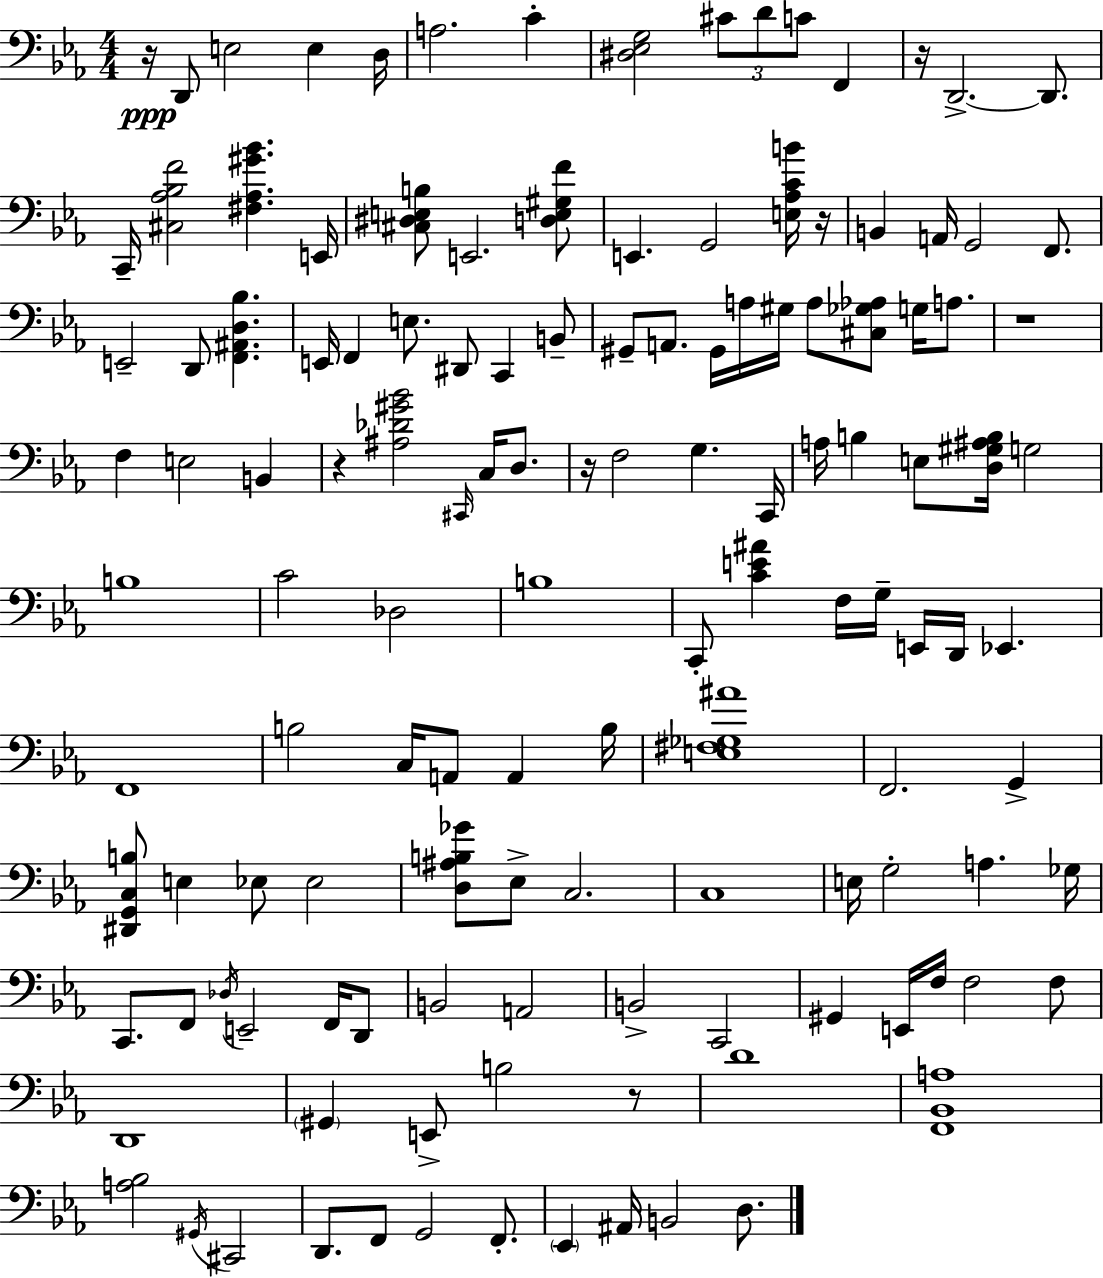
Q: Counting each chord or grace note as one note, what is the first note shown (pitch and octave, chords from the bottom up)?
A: D2